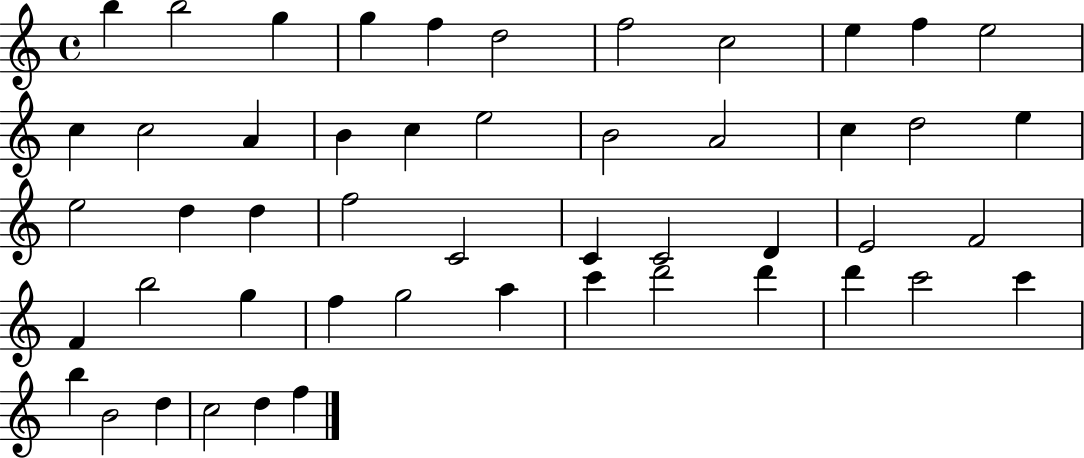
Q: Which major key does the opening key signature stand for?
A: C major